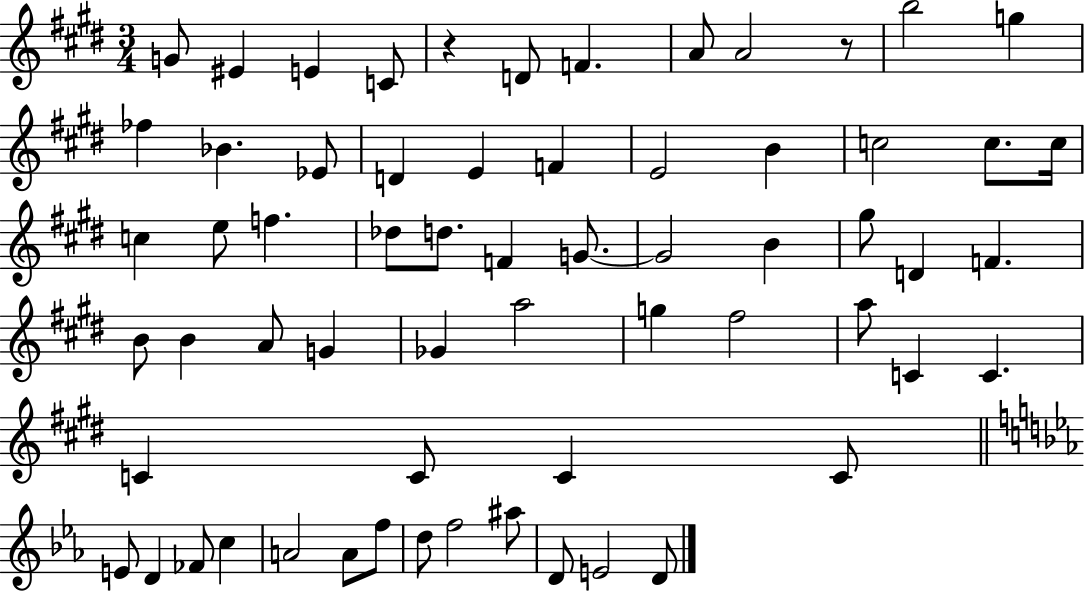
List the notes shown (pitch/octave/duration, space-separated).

G4/e E#4/q E4/q C4/e R/q D4/e F4/q. A4/e A4/h R/e B5/h G5/q Fb5/q Bb4/q. Eb4/e D4/q E4/q F4/q E4/h B4/q C5/h C5/e. C5/s C5/q E5/e F5/q. Db5/e D5/e. F4/q G4/e. G4/h B4/q G#5/e D4/q F4/q. B4/e B4/q A4/e G4/q Gb4/q A5/h G5/q F#5/h A5/e C4/q C4/q. C4/q C4/e C4/q C4/e E4/e D4/q Fb4/e C5/q A4/h A4/e F5/e D5/e F5/h A#5/e D4/e E4/h D4/e